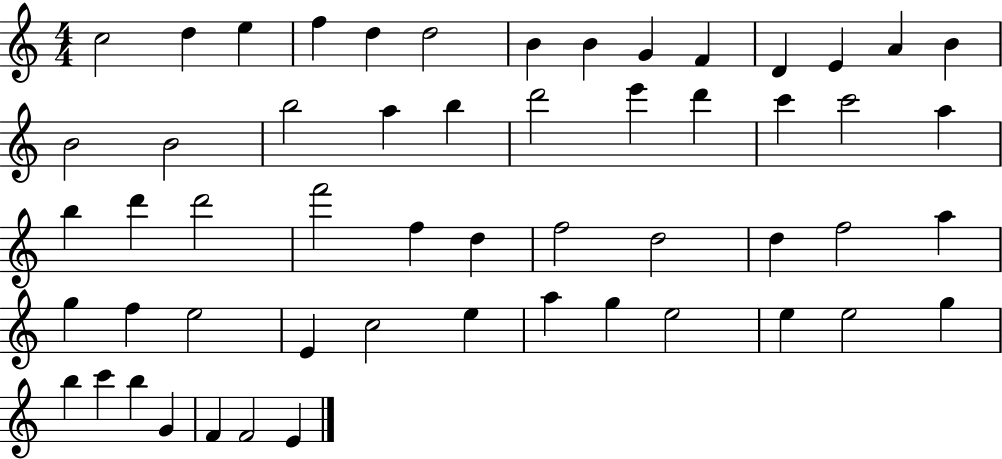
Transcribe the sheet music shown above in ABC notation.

X:1
T:
M:4/4
L:1/8
K:C
c4 d2 e2 | f2 d2 d4 | B2 B2 G2 F2 | D2 E2 A2 B2 |
B4 B4 | b4 a2 b2 | d'4 e'2 d'2 | c'2 c'4 a2 |
b2 d'2 d'4 | f'4 f2 d2 | f4 d4 | d2 f4 a2 |
g2 f2 e4 | E2 c4 e2 | a2 g2 e4 | e2 e4 g2 |
b2 c'2 b2 G2 | F2 F4 E2 |]